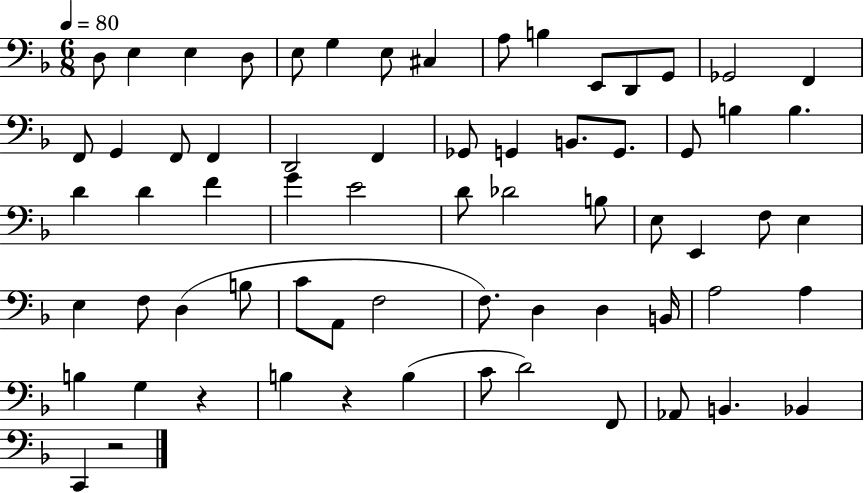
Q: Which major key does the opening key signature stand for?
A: F major